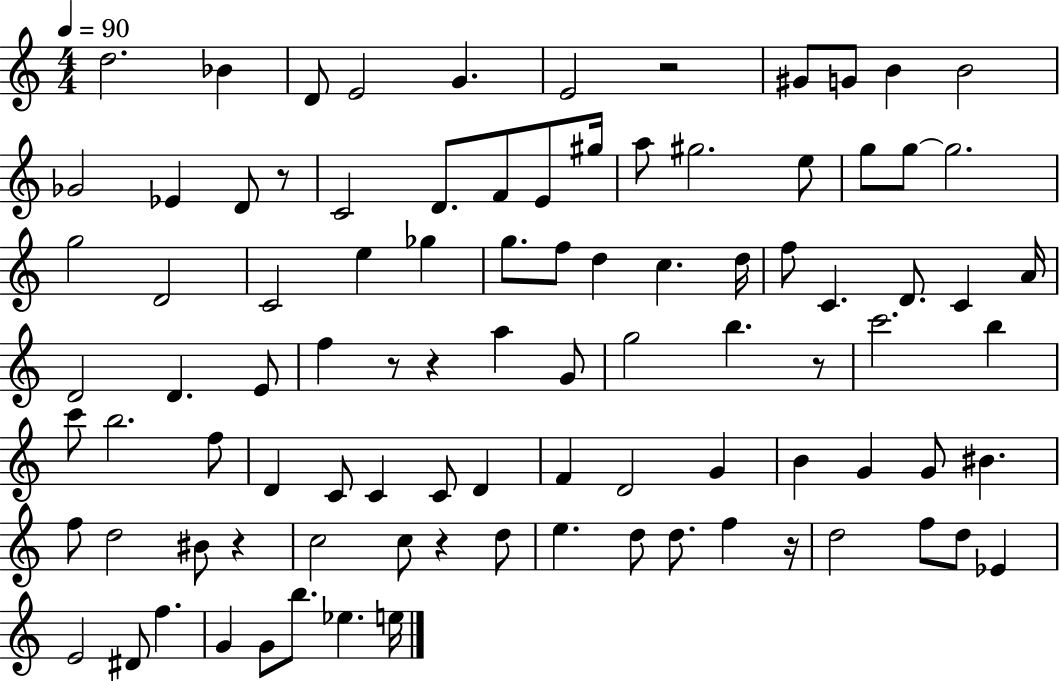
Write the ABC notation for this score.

X:1
T:
M:4/4
L:1/8
Q:1/4=90
K:C
d6 _B2 | D E4 G3 | E4 z4 | ^G =G B2 B4 |
_G4 _E2 D z | C4 D3/2 F E ^g/2 | a ^g6 e | g g- g6 |
g4 D4 | C4 e2 _g2 | g3/2 f d2 c3 d/2 | f C3 D3/2 C2 A/2 |
D4 D3 E | f2 z z2 a2 G | g4 b3 z | c'6 b2 |
c' b6 f | D2 C C2 C D2 | F2 D4 G2 | B2 G2 G ^B3 |
f d4 ^B z2 | c4 c z2 d | e3 d d3/2 f2 z/2 | d4 f d _E2 |
E4 ^D f3 | G2 G b3/2 _e3 =e/2 |]